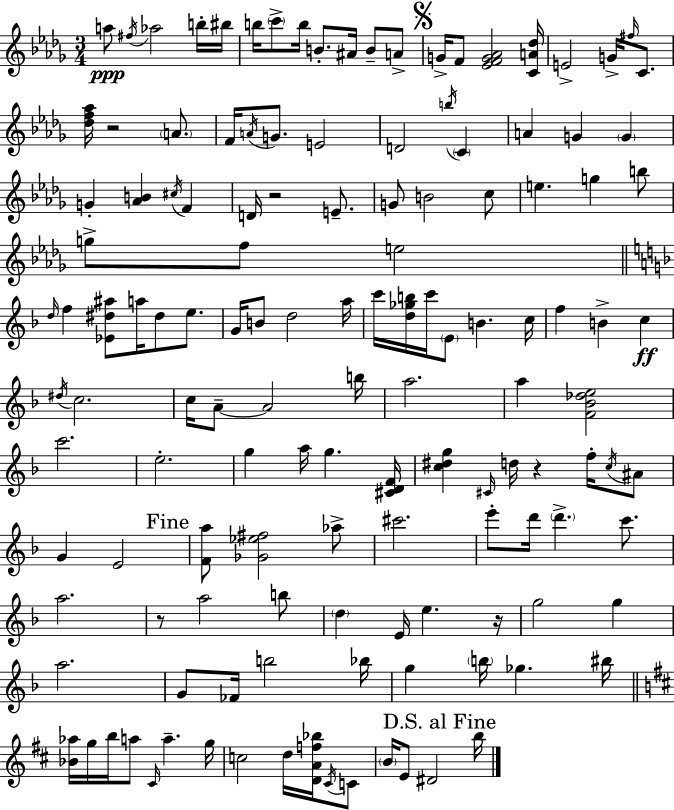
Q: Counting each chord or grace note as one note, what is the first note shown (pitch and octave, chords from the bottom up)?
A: A5